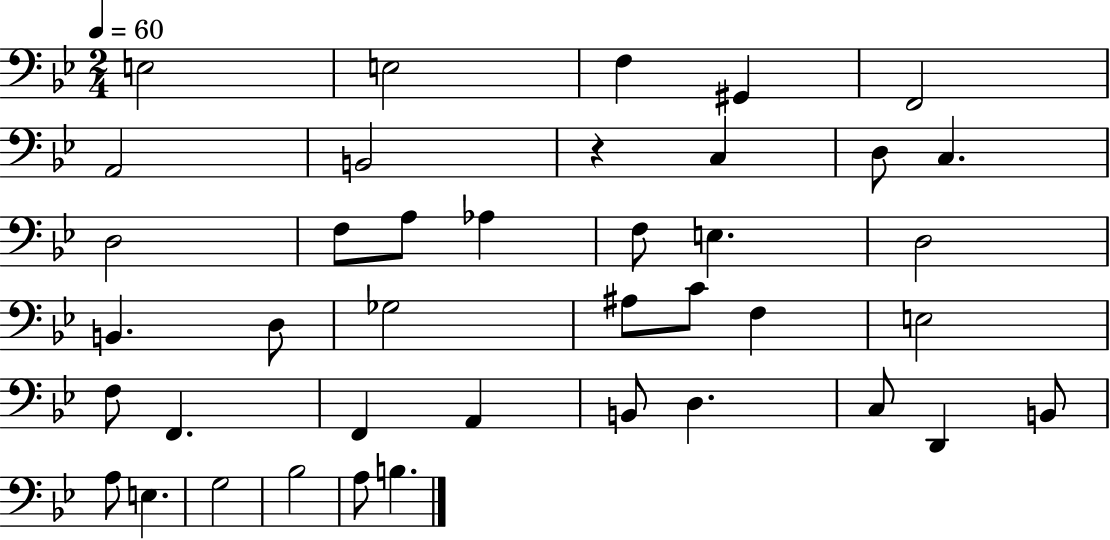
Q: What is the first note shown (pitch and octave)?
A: E3